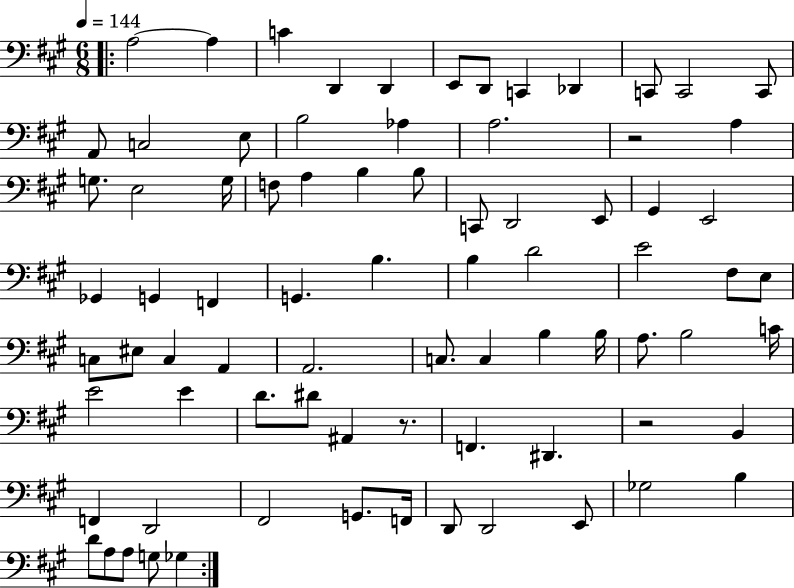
{
  \clef bass
  \numericTimeSignature
  \time 6/8
  \key a \major
  \tempo 4 = 144
  \repeat volta 2 { \bar ".|:" a2~ a4 | c'4 d,4 d,4 | e,8 d,8 c,4 des,4 | c,8 c,2 c,8 | \break a,8 c2 e8 | b2 aes4 | a2. | r2 a4 | \break g8. e2 g16 | f8 a4 b4 b8 | c,8 d,2 e,8 | gis,4 e,2 | \break ges,4 g,4 f,4 | g,4. b4. | b4 d'2 | e'2 fis8 e8 | \break c8 eis8 c4 a,4 | a,2. | c8. c4 b4 b16 | a8. b2 c'16 | \break e'2 e'4 | d'8. dis'8 ais,4 r8. | f,4. dis,4. | r2 b,4 | \break f,4 d,2 | fis,2 g,8. f,16 | d,8 d,2 e,8 | ges2 b4 | \break d'8 a8 a8 g8 ges4 | }
}